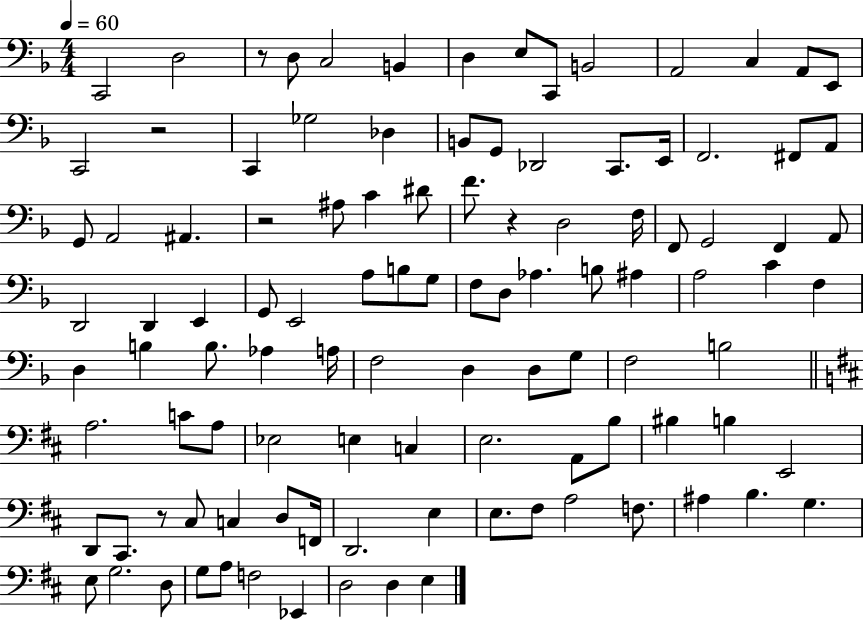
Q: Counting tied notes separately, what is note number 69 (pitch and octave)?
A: Eb3